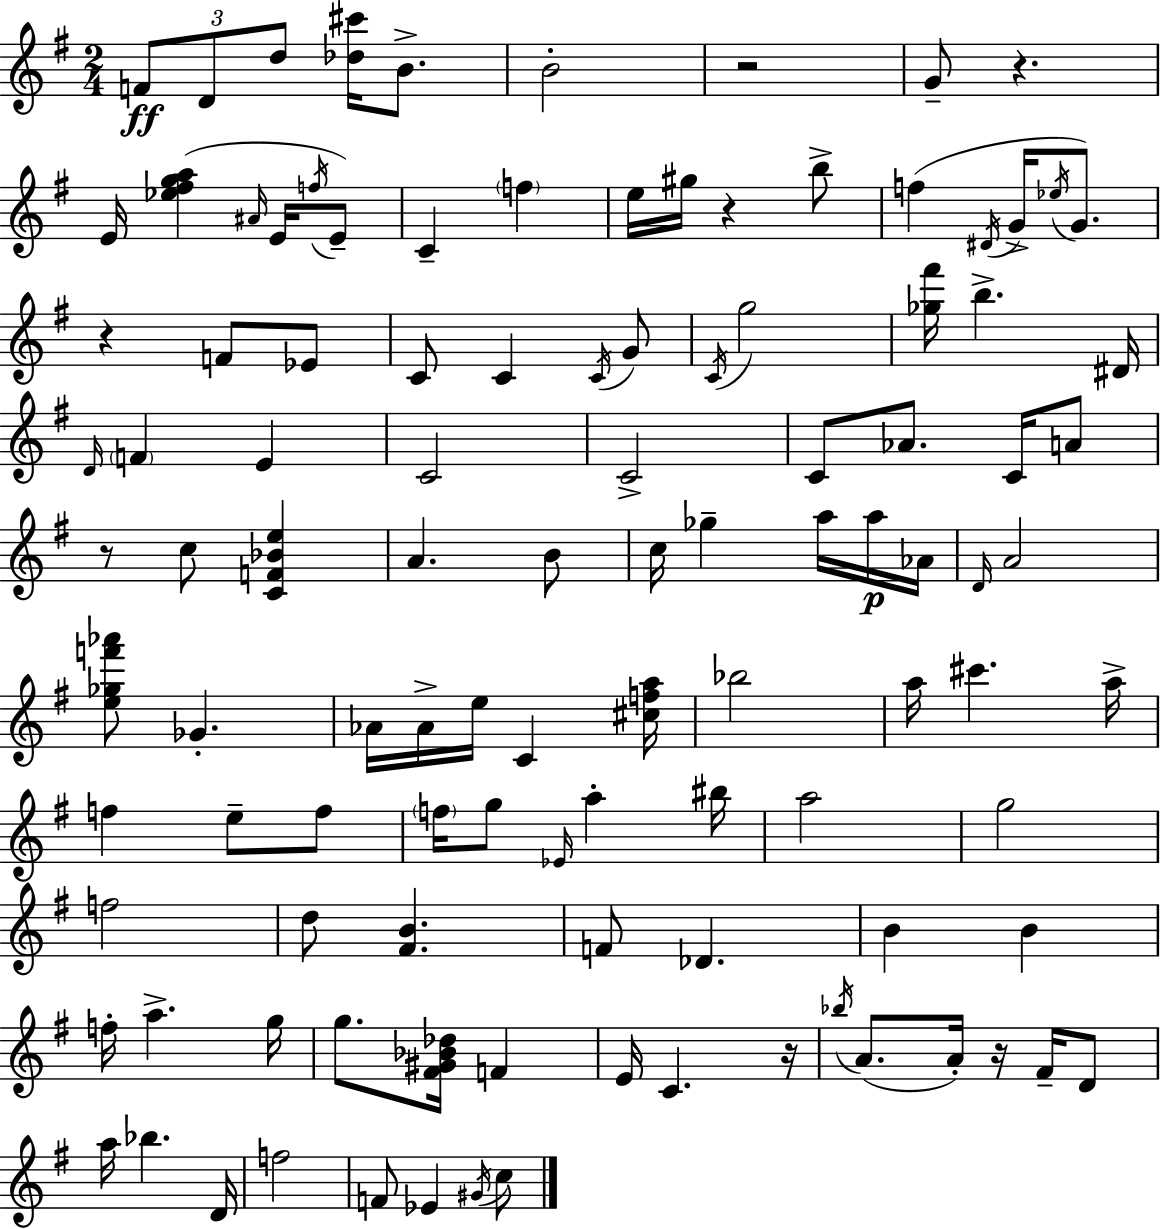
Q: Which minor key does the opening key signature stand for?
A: E minor